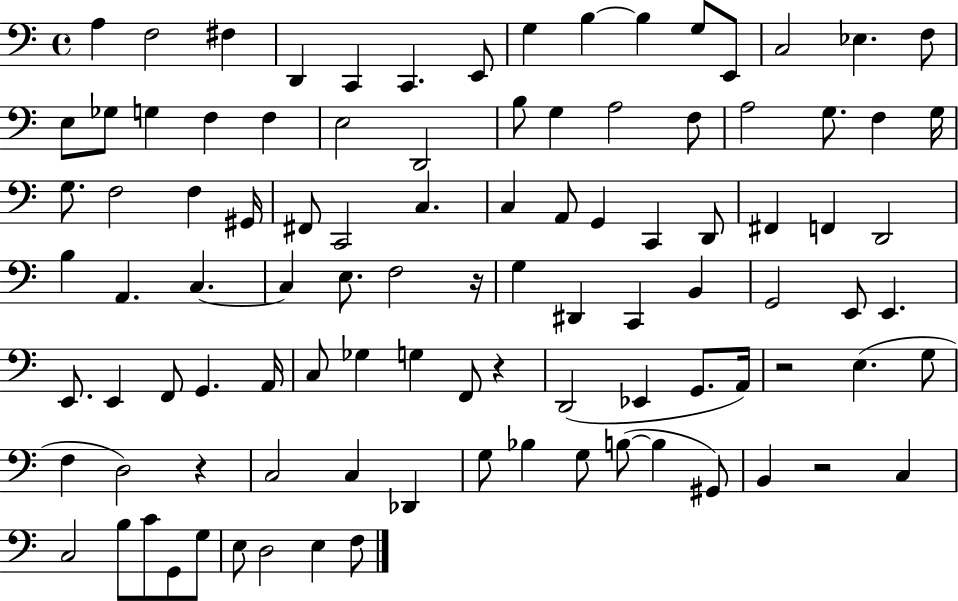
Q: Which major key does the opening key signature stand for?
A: C major